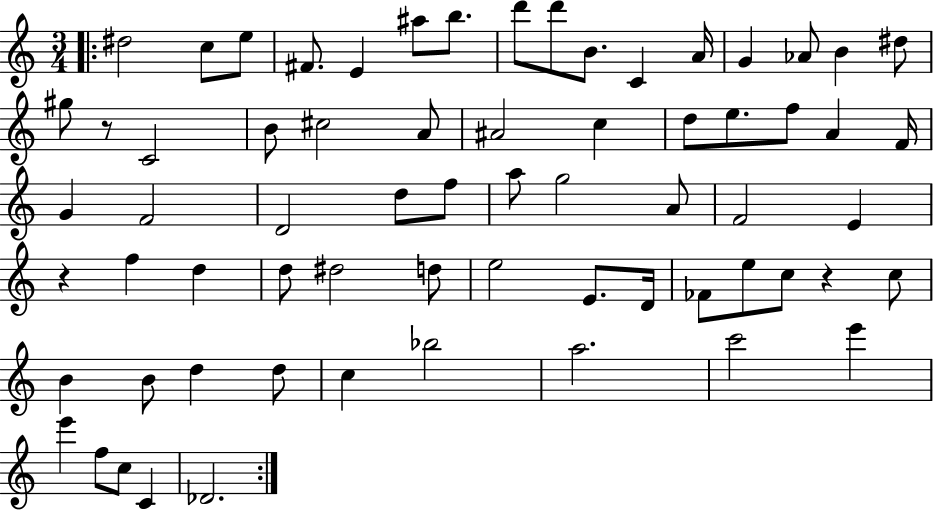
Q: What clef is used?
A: treble